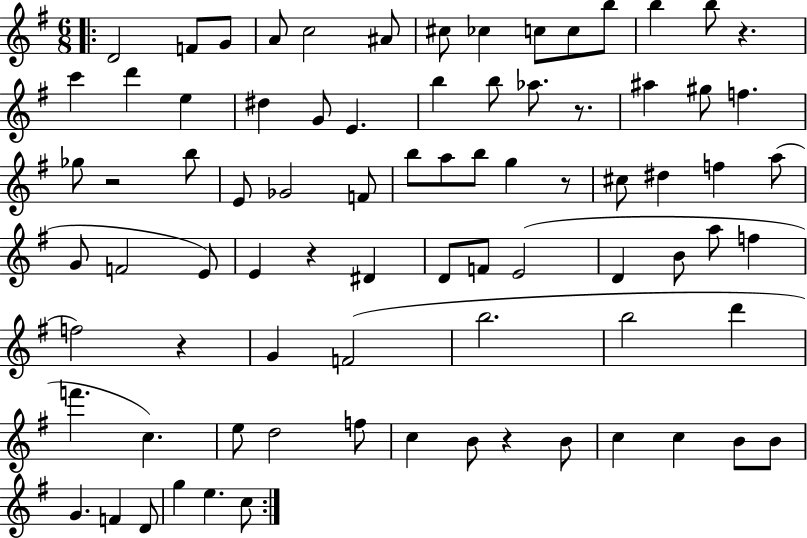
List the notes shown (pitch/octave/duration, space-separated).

D4/h F4/e G4/e A4/e C5/h A#4/e C#5/e Cb5/q C5/e C5/e B5/e B5/q B5/e R/q. C6/q D6/q E5/q D#5/q G4/e E4/q. B5/q B5/e Ab5/e. R/e. A#5/q G#5/e F5/q. Gb5/e R/h B5/e E4/e Gb4/h F4/e B5/e A5/e B5/e G5/q R/e C#5/e D#5/q F5/q A5/e G4/e F4/h E4/e E4/q R/q D#4/q D4/e F4/e E4/h D4/q B4/e A5/e F5/q F5/h R/q G4/q F4/h B5/h. B5/h D6/q F6/q. C5/q. E5/e D5/h F5/e C5/q B4/e R/q B4/e C5/q C5/q B4/e B4/e G4/q. F4/q D4/e G5/q E5/q. C5/e